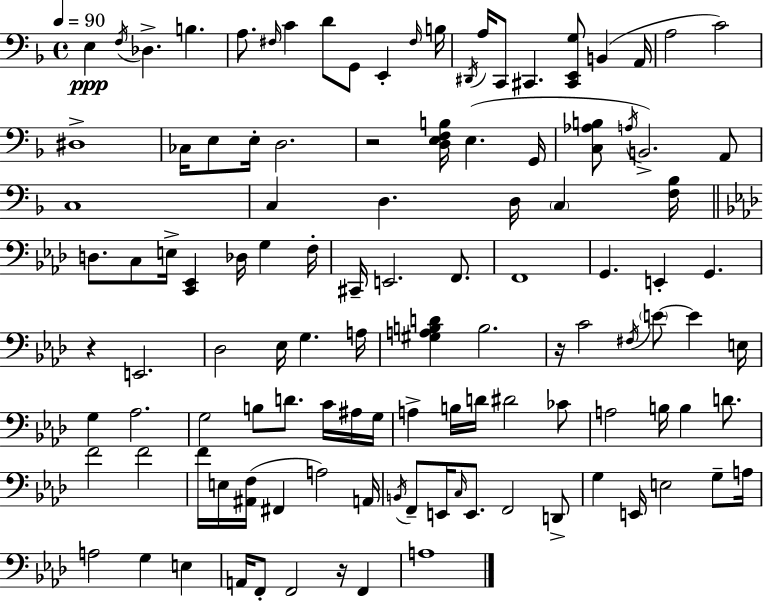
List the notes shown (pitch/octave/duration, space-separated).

E3/q {F3/s} Db3/q. B3/q. A3/e. {F#3/s} C4/q D4/e G2/e E2/q {F#3/s} B3/s {D#2/s} A3/s C2/e C#2/q. [C#2,E2,G3]/e B2/q A2/s A3/h C4/h D#3/w Cb3/s E3/e E3/s D3/h. R/h [D3,E3,F3,B3]/s E3/q. G2/s [C3,Ab3,B3]/e {A3/s} B2/h. A2/e C3/w C3/q D3/q. D3/s C3/q [F3,Bb3]/s D3/e. C3/e E3/s [C2,Eb2]/q Db3/s G3/q F3/s C#2/s E2/h. F2/e. F2/w G2/q. E2/q G2/q. R/q E2/h. Db3/h Eb3/s G3/q. A3/s [G#3,A3,B3,D4]/q B3/h. R/s C4/h {F#3/s} E4/e E4/q E3/s G3/q Ab3/h. G3/h B3/e D4/e. C4/s A#3/s G3/s A3/q B3/s D4/s D#4/h Cb4/e A3/h B3/s B3/q D4/e. F4/h F4/h F4/s E3/s [A#2,F3]/s F#2/q A3/h A2/s {B2/s} F2/e E2/s {C3/s} E2/e. F2/h D2/e G3/q E2/s E3/h G3/e A3/s A3/h G3/q E3/q A2/s F2/e F2/h R/s F2/q A3/w